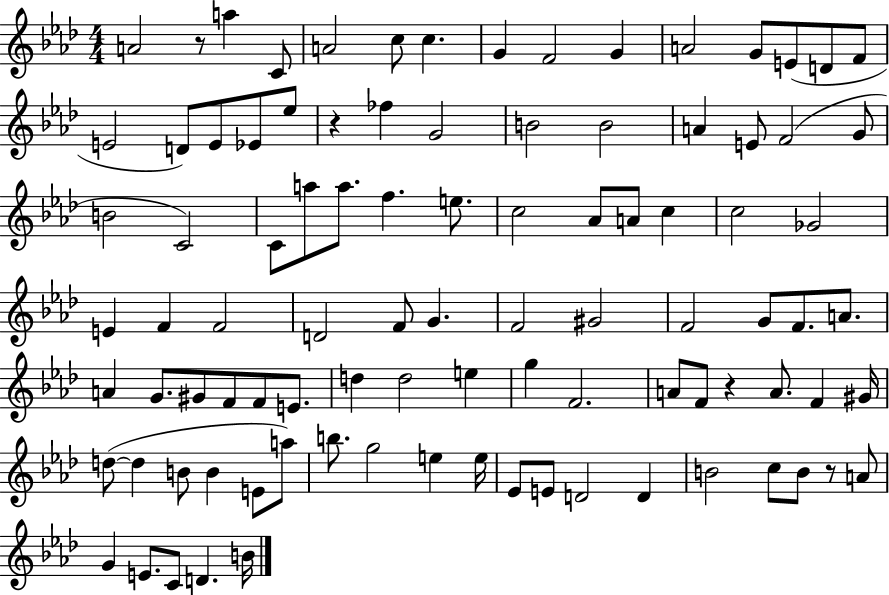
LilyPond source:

{
  \clef treble
  \numericTimeSignature
  \time 4/4
  \key aes \major
  a'2 r8 a''4 c'8 | a'2 c''8 c''4. | g'4 f'2 g'4 | a'2 g'8 e'8( d'8 f'8 | \break e'2 d'8) e'8 ees'8 ees''8 | r4 fes''4 g'2 | b'2 b'2 | a'4 e'8 f'2( g'8 | \break b'2 c'2) | c'8 a''8 a''8. f''4. e''8. | c''2 aes'8 a'8 c''4 | c''2 ges'2 | \break e'4 f'4 f'2 | d'2 f'8 g'4. | f'2 gis'2 | f'2 g'8 f'8. a'8. | \break a'4 g'8. gis'8 f'8 f'8 e'8. | d''4 d''2 e''4 | g''4 f'2. | a'8 f'8 r4 a'8. f'4 gis'16 | \break d''8~( d''4 b'8 b'4 e'8 a''8) | b''8. g''2 e''4 e''16 | ees'8 e'8 d'2 d'4 | b'2 c''8 b'8 r8 a'8 | \break g'4 e'8. c'8 d'4. b'16 | \bar "|."
}